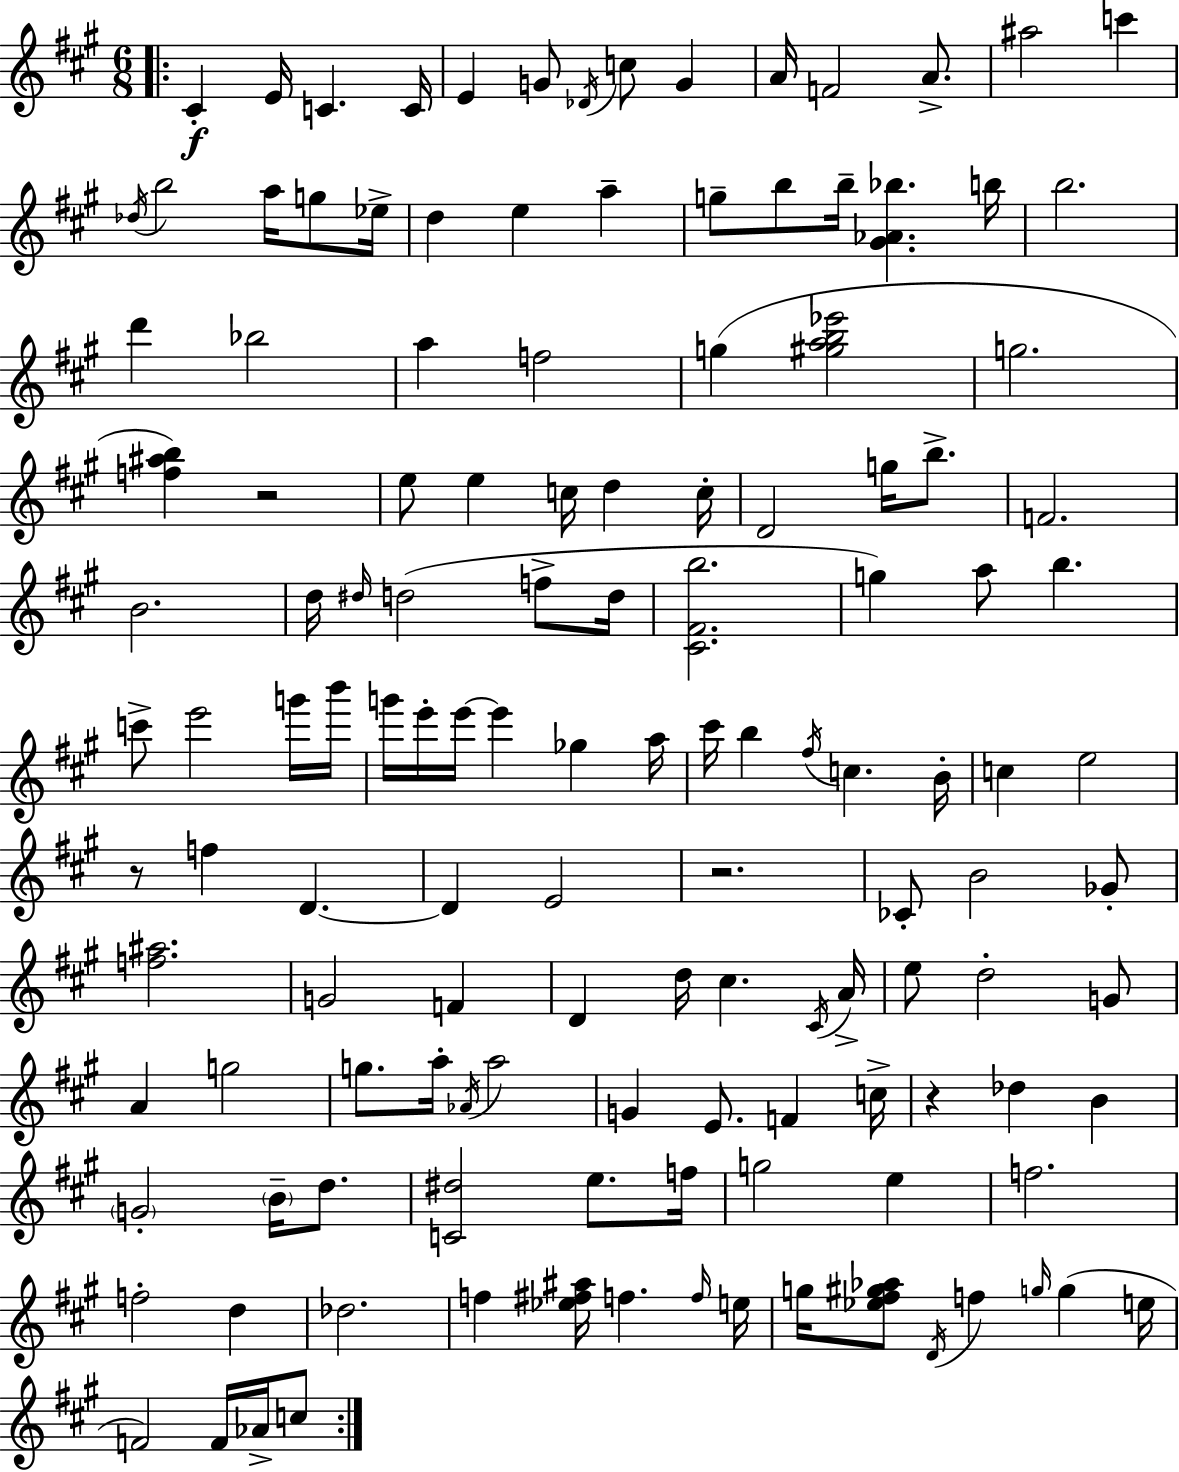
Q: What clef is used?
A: treble